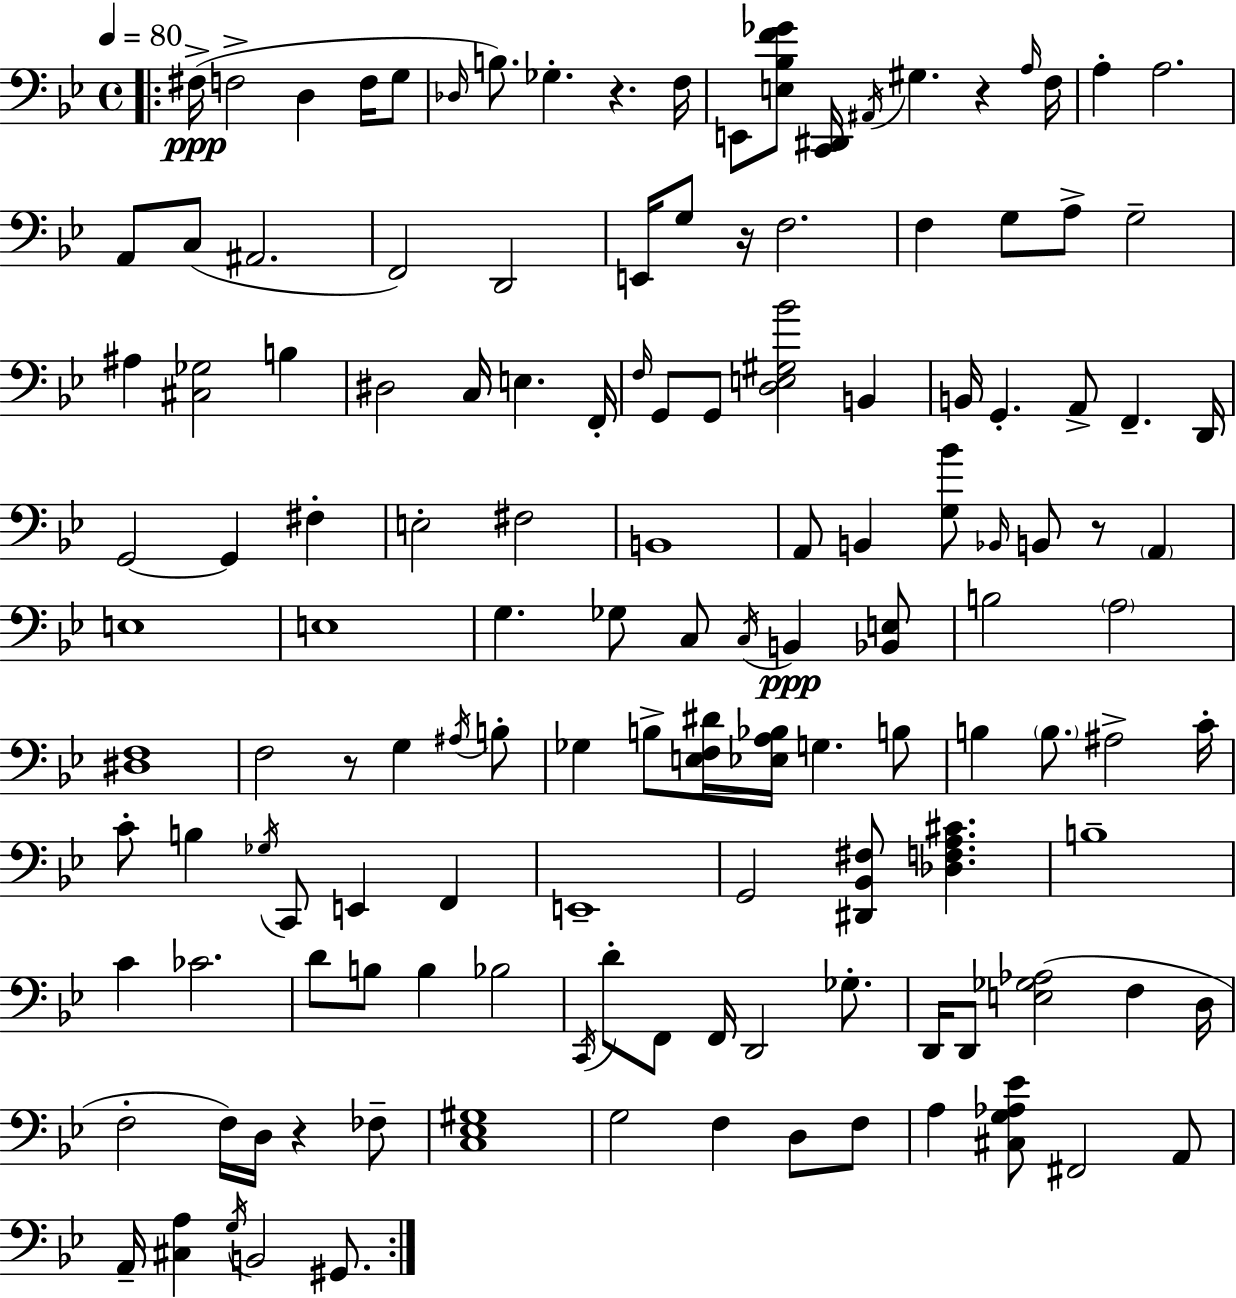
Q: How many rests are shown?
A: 6